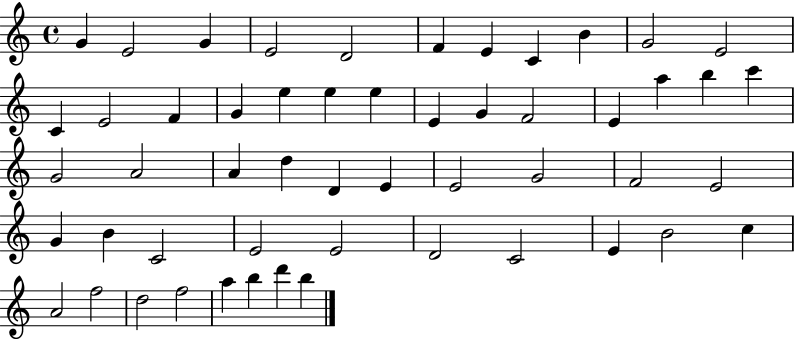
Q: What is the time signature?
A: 4/4